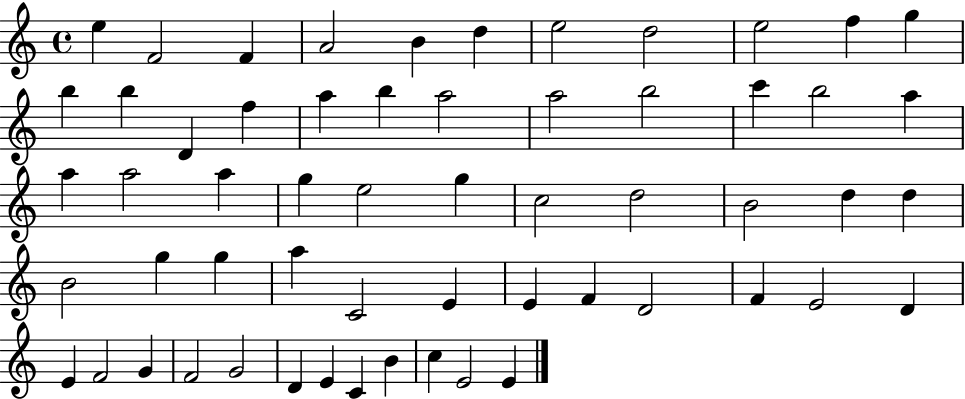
X:1
T:
M:C
L:1/8
K:C
e2 F4 F2 | A4 B2 d2 | e4 d4 | e4 f2 g2 |
b2 b2 D2 f2 | a2 b2 a4 | a4 b4 | c'2 b4 a2 |
a2 a4 a2 | g2 e4 g2 | c4 d4 | B4 d2 d2 |
B4 g2 g2 | a2 C4 E2 | E2 F2 D4 | F2 E4 D2 |
E2 F4 G2 | F4 G4 | D2 E2 C2 B2 | c2 E4 E2 |]